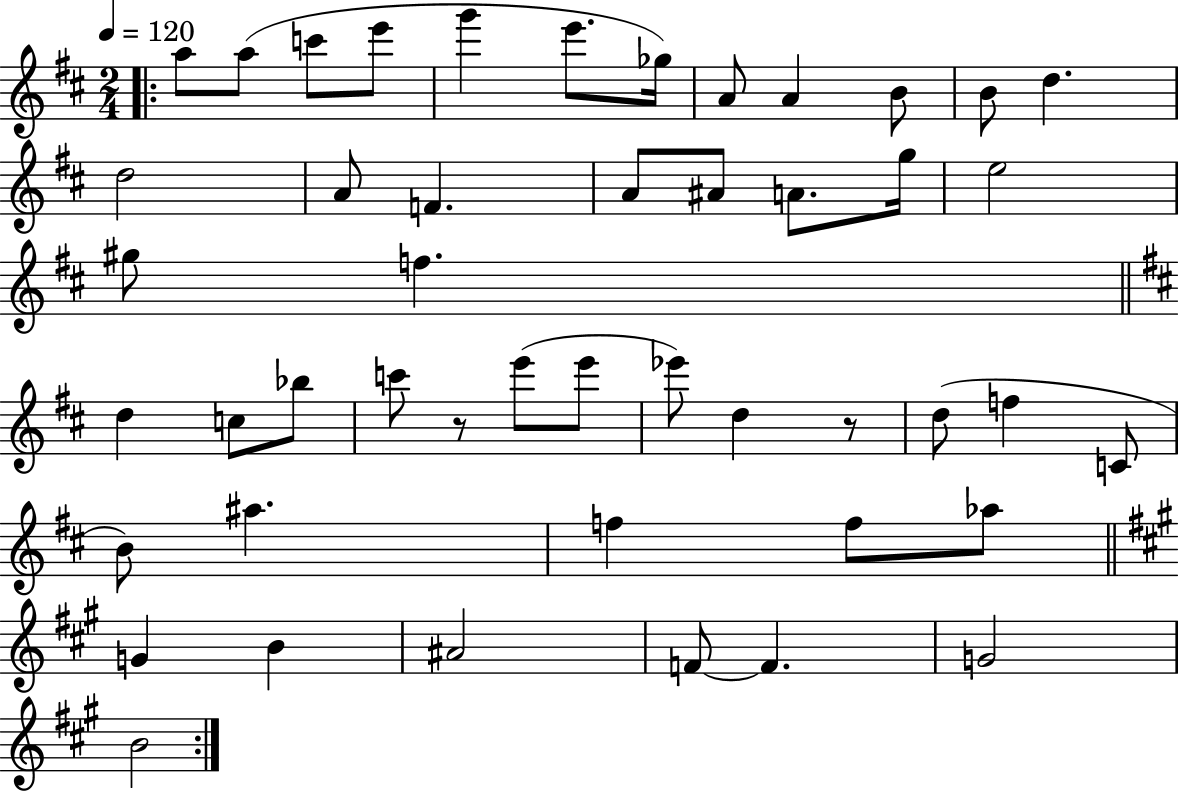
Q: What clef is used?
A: treble